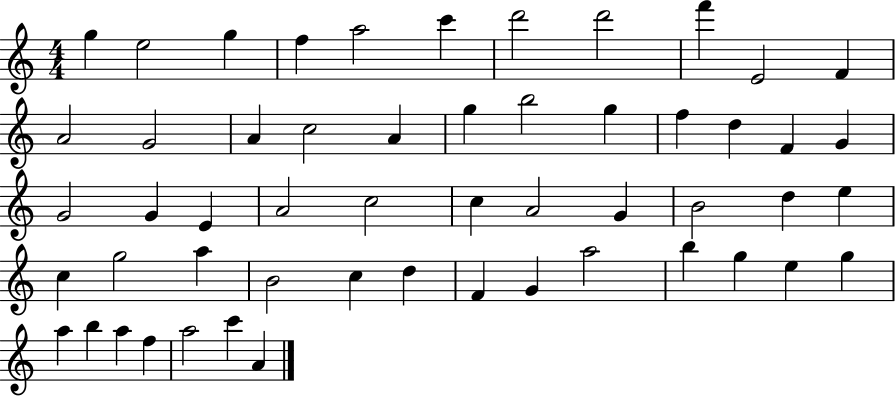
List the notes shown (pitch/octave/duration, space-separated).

G5/q E5/h G5/q F5/q A5/h C6/q D6/h D6/h F6/q E4/h F4/q A4/h G4/h A4/q C5/h A4/q G5/q B5/h G5/q F5/q D5/q F4/q G4/q G4/h G4/q E4/q A4/h C5/h C5/q A4/h G4/q B4/h D5/q E5/q C5/q G5/h A5/q B4/h C5/q D5/q F4/q G4/q A5/h B5/q G5/q E5/q G5/q A5/q B5/q A5/q F5/q A5/h C6/q A4/q